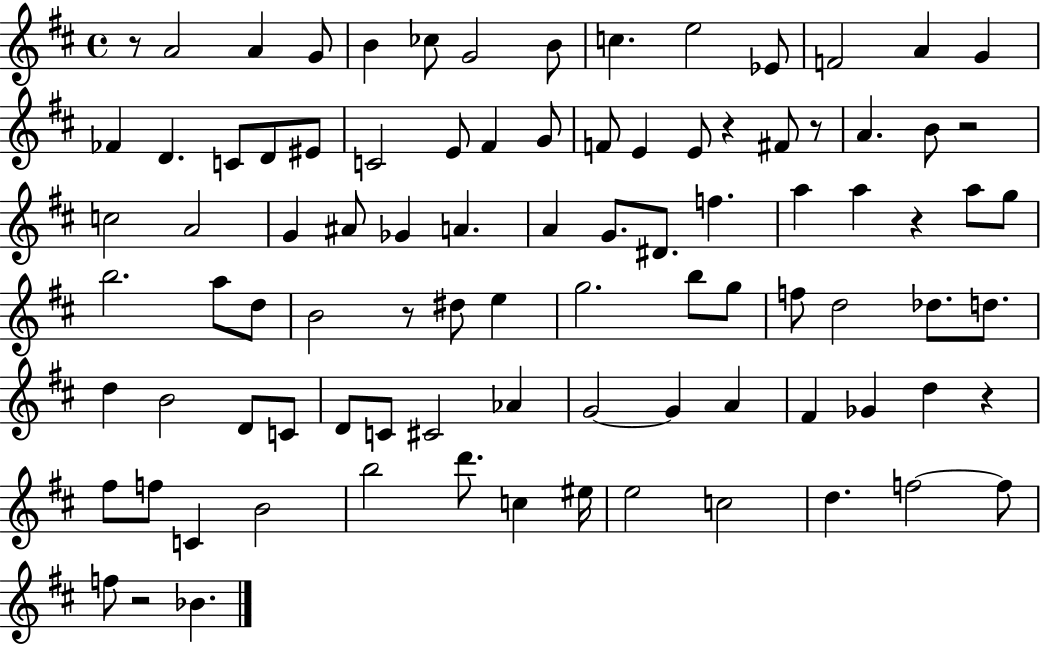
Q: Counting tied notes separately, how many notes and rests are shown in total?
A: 92